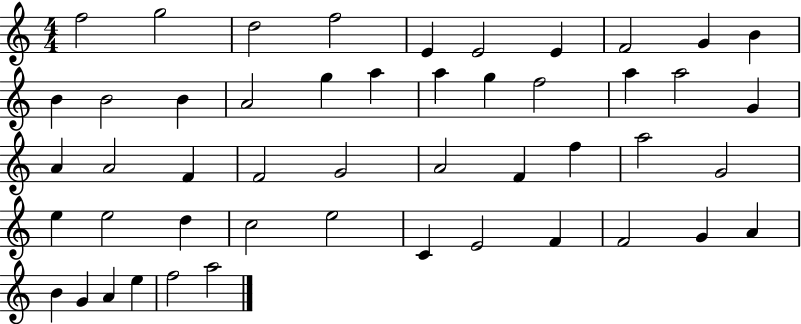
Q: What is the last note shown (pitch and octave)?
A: A5